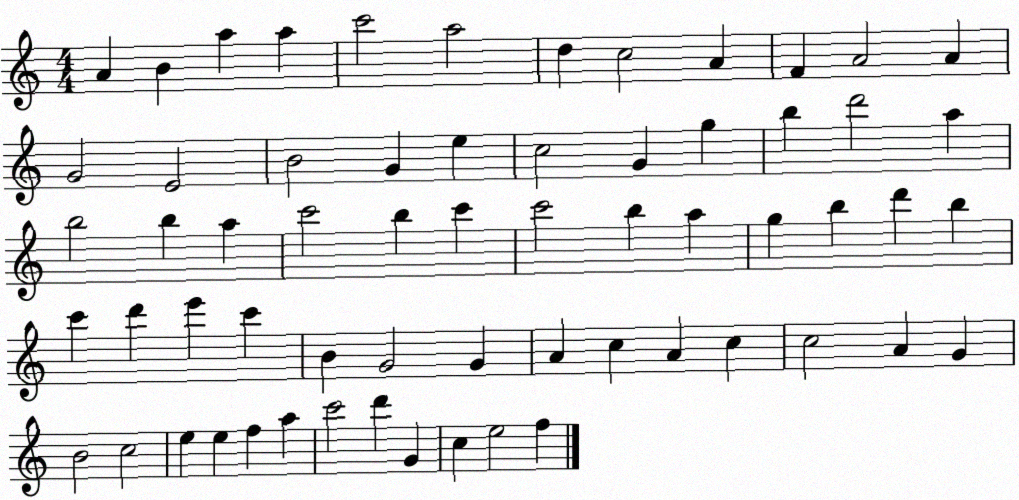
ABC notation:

X:1
T:
M:4/4
L:1/8
K:C
A2 B2 a2 a2 | c'4 a4 | d2 c4 A2 | F2 A4 A2 |
G4 E4 | B4 G2 e2 | c4 G2 g2 | b2 d'4 a2 |
b4 b2 a2 | c'4 b2 c'2 | c'4 b2 a2 | g2 b2 d'2 b2 |
c'2 d'2 e'2 c'2 | B2 G4 G2 | A2 c2 A2 c2 | c4 A2 G2 |
B4 c4 | e2 e2 f2 a2 | c'4 d'2 G2 | c2 e4 f2 |]